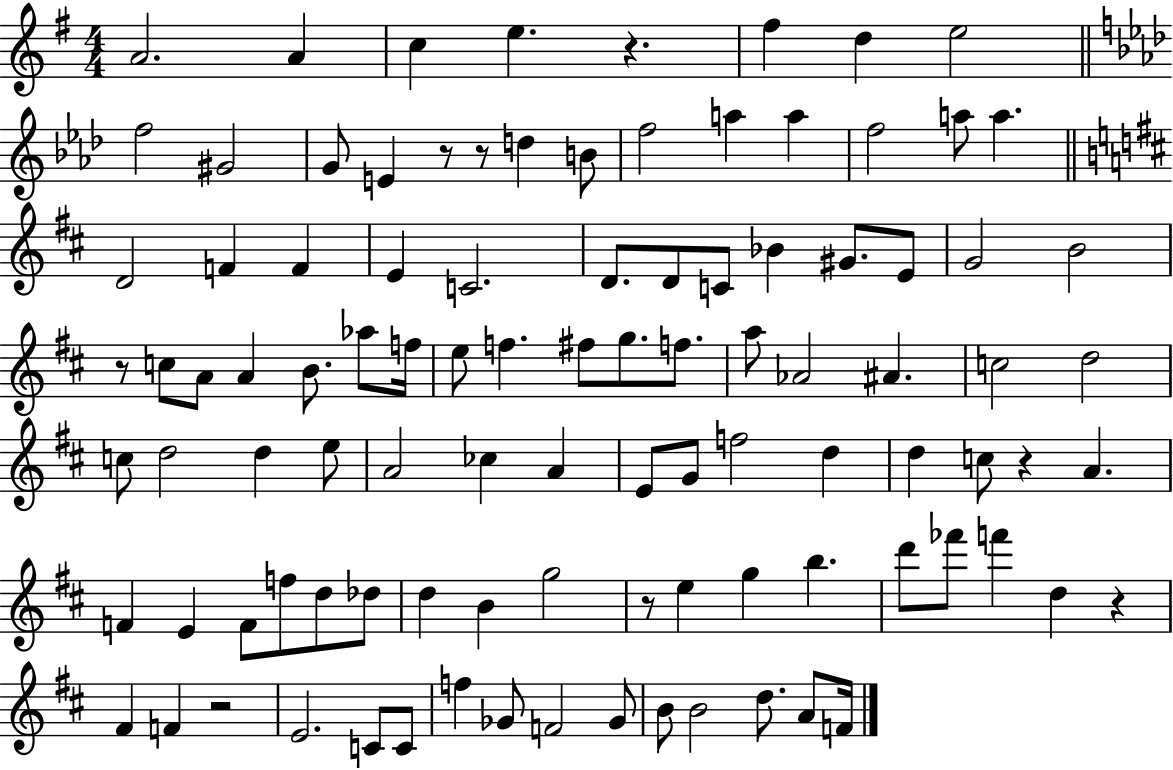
X:1
T:
M:4/4
L:1/8
K:G
A6 A2 | c2 e3 z3 | f2 d2 e4 ||
K:Fm
f4 ^G4 | G =E2 z z =d2 =B | f4 =a2 =a2 | f4 =a =a3 ||
K:D
D4 =F2 =F2 | E2 =C6 | D3/2 D =C _B2 ^G3/2 E | G4 B4 |
z =c A A2 B3/2 _a =f/2 | e =f3 ^f g3/2 =f3/2 | a _A4 ^A3 | =c4 d4 |
=c d4 d2 e | A4 _c2 A2 | E G =f4 d2 | d2 =c z2 A3 |
=F2 E2 =F =f d _d | d2 B2 g4 | z e2 g2 b3 | d' _f' =f'2 d2 z2 |
F2 =F2 z4 | E6 =C =C | =f2 _G =F4 _G | B B4 d3/2 A =F/2 |]